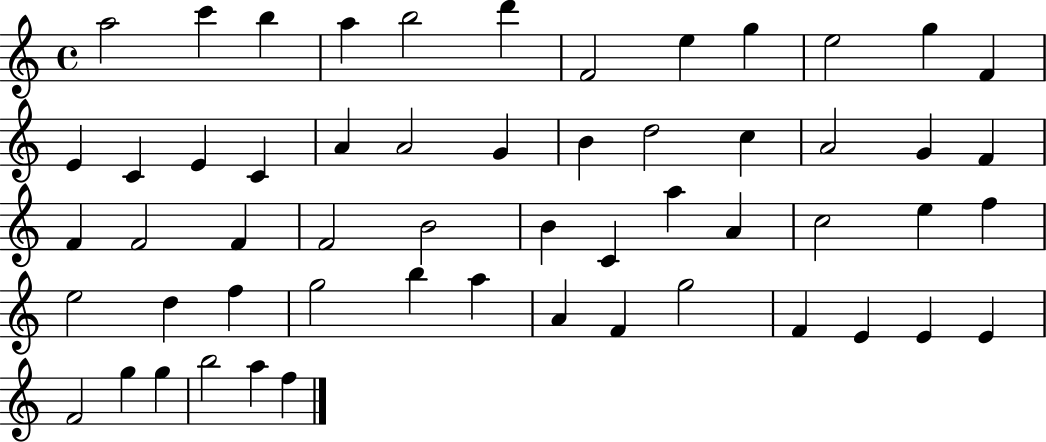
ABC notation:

X:1
T:
M:C
L:1/8
K:C
a4 c'2 b2 | a2 b4 d'2 | F4 e2 g2 | e4 g2 F2 |
E2 C2 E2 C2 | A2 A4 G2 | B2 d4 c2 | A4 G2 F2 |
F2 F4 F2 | F4 B4 | B2 C2 a2 A2 | c4 e2 f2 |
e4 d2 f2 | g4 b2 a2 | A2 F2 g4 | F2 E2 E2 E2 |
F4 g2 g2 | b4 a2 f2 |]